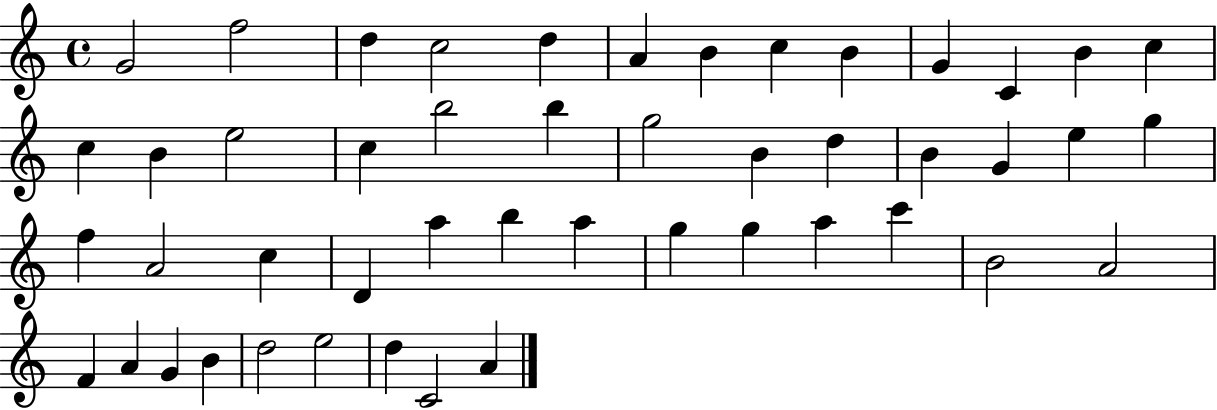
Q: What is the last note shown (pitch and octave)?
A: A4